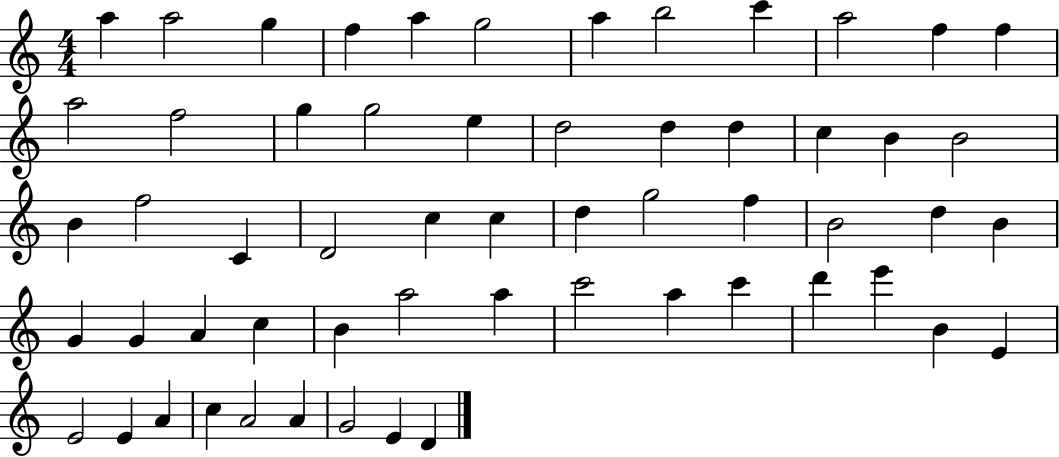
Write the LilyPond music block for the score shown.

{
  \clef treble
  \numericTimeSignature
  \time 4/4
  \key c \major
  a''4 a''2 g''4 | f''4 a''4 g''2 | a''4 b''2 c'''4 | a''2 f''4 f''4 | \break a''2 f''2 | g''4 g''2 e''4 | d''2 d''4 d''4 | c''4 b'4 b'2 | \break b'4 f''2 c'4 | d'2 c''4 c''4 | d''4 g''2 f''4 | b'2 d''4 b'4 | \break g'4 g'4 a'4 c''4 | b'4 a''2 a''4 | c'''2 a''4 c'''4 | d'''4 e'''4 b'4 e'4 | \break e'2 e'4 a'4 | c''4 a'2 a'4 | g'2 e'4 d'4 | \bar "|."
}